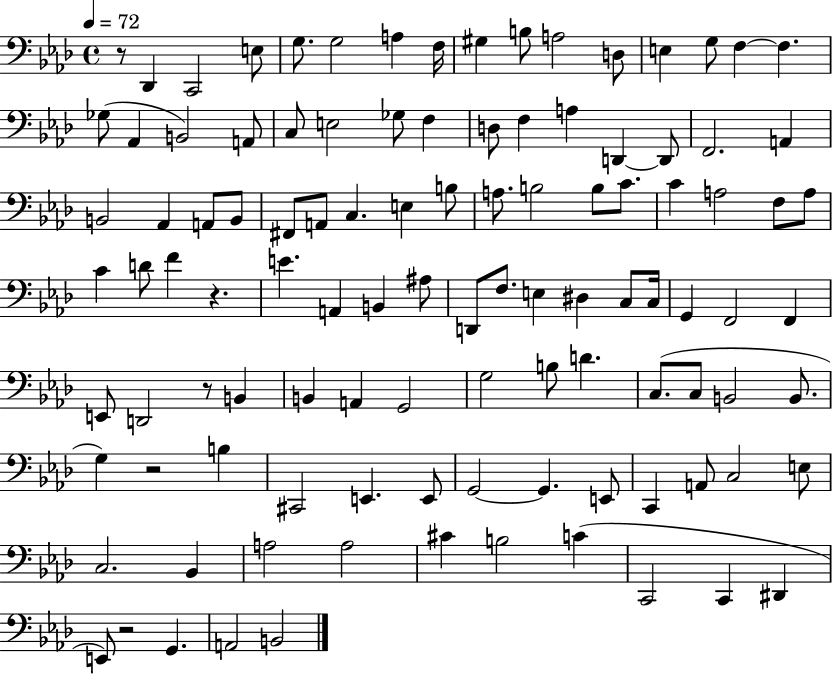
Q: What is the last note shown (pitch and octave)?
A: B2